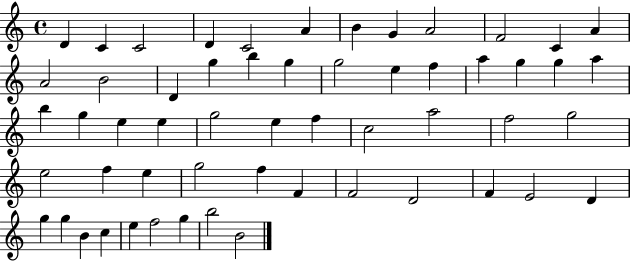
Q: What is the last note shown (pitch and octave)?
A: B4